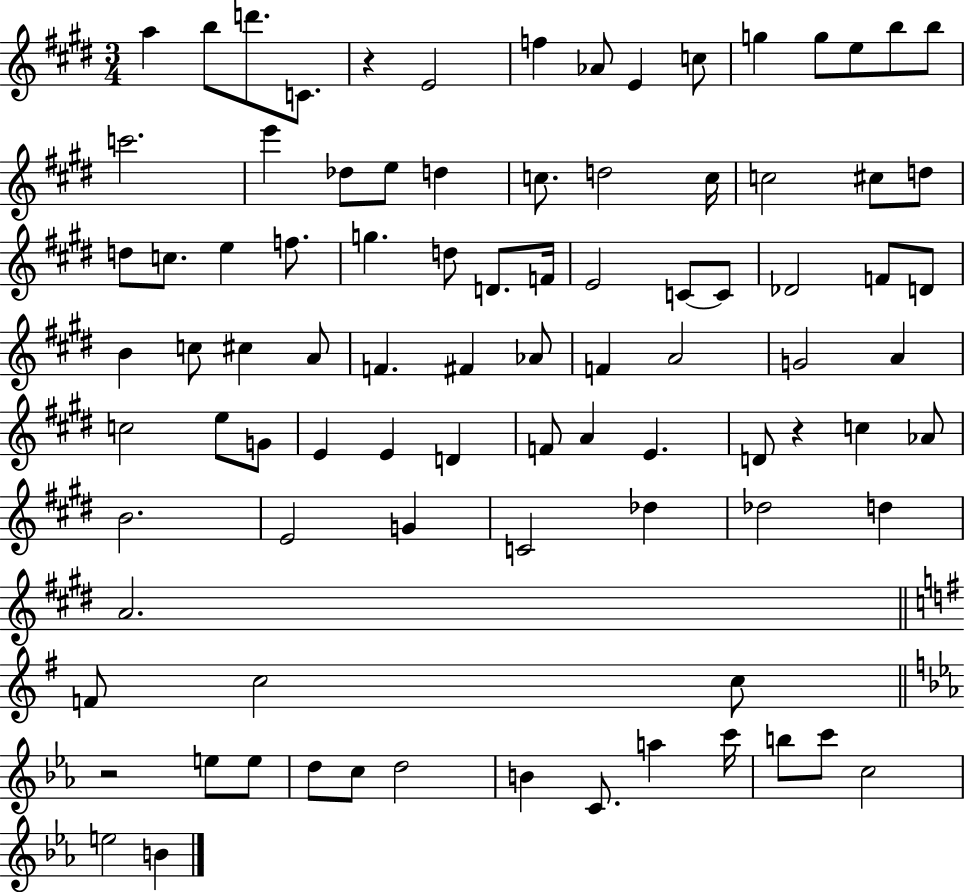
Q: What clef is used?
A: treble